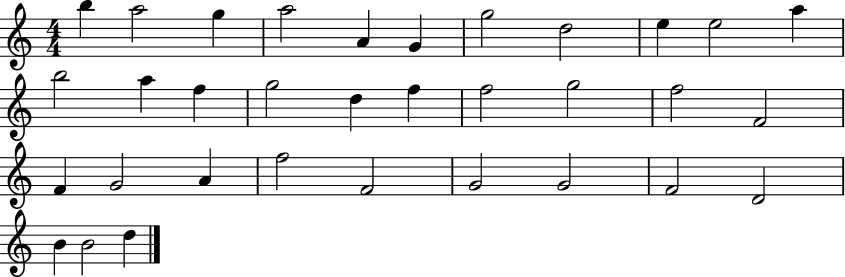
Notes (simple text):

B5/q A5/h G5/q A5/h A4/q G4/q G5/h D5/h E5/q E5/h A5/q B5/h A5/q F5/q G5/h D5/q F5/q F5/h G5/h F5/h F4/h F4/q G4/h A4/q F5/h F4/h G4/h G4/h F4/h D4/h B4/q B4/h D5/q